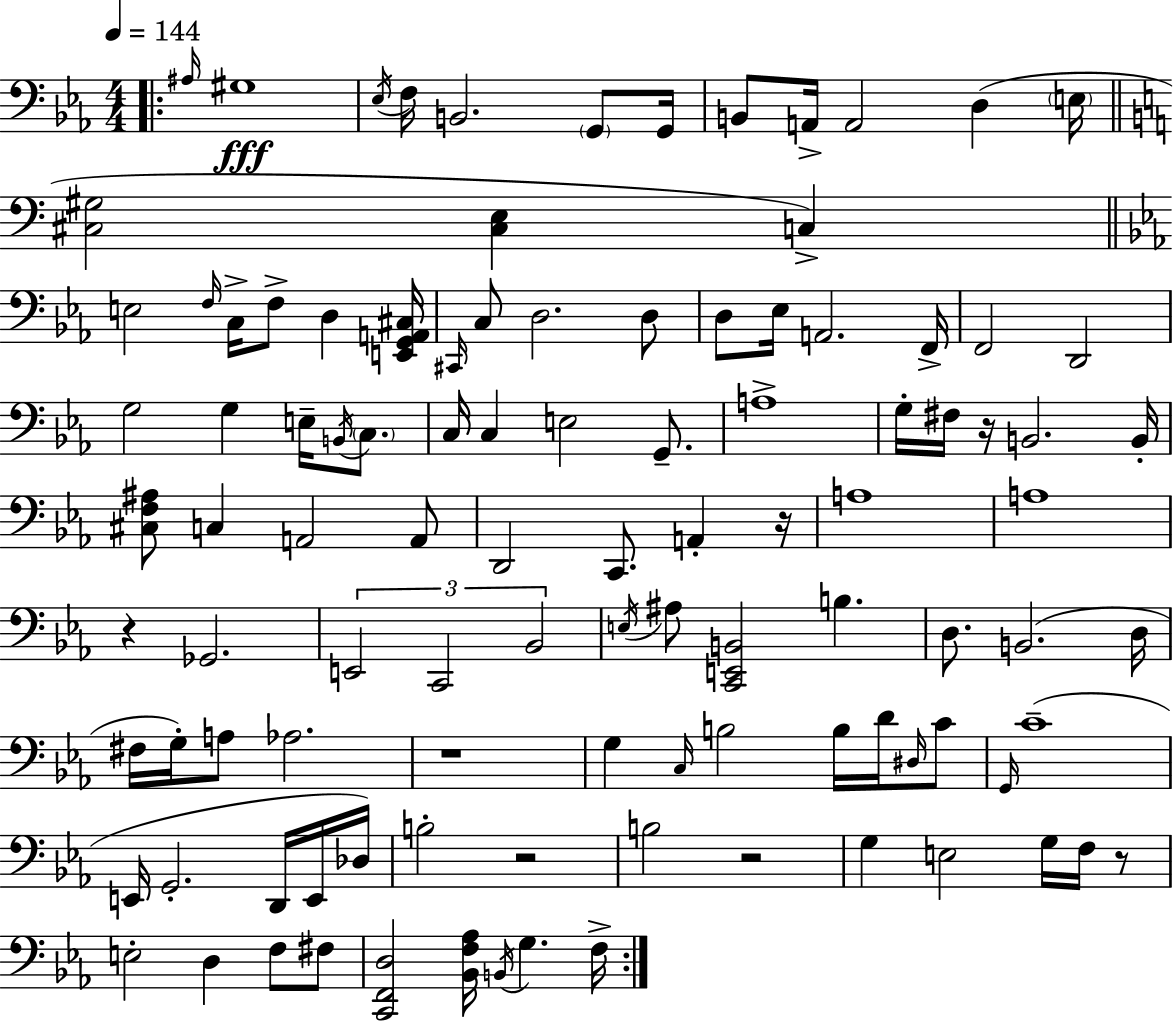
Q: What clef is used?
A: bass